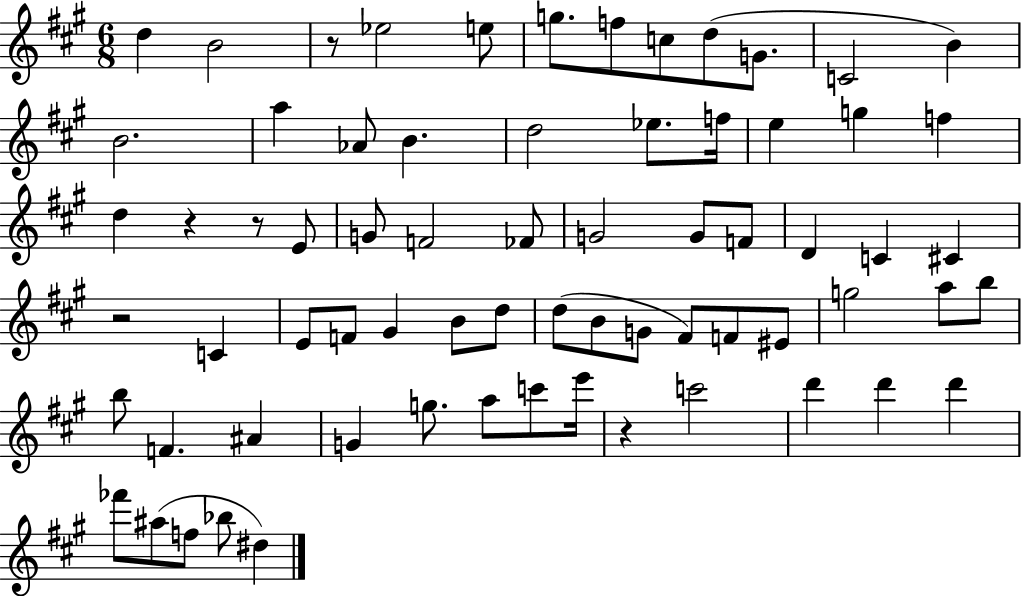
X:1
T:
M:6/8
L:1/8
K:A
d2 B4 | z _e4 =e | =g3/2 =f =c (d =G3/2 | =C4 B2) |
B6 | a2 _A B3 | d4 _e3/2 =f/2 | e2 =g2 =f2 |
d2 z2 z E | =G =F4 _F | =G4 =G =F | D2 =C2 ^C2 |
z4 =C2 | E =F G2 B d | (d B =G F) =F ^E | =g4 a b |
b =F3 ^A2 | =G2 =g3/2 a =c' e'/2 | z2 =c'4 | d'2 d'2 d'2 |
_f' (^a =f _b ^d2) |]